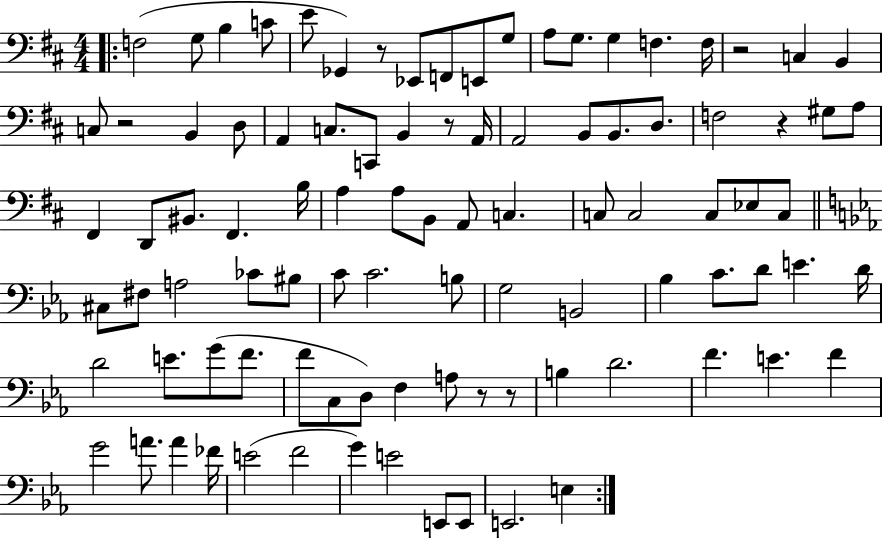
{
  \clef bass
  \numericTimeSignature
  \time 4/4
  \key d \major
  \repeat volta 2 { \bar ".|:" f2( g8 b4 c'8 | e'8 ges,4) r8 ees,8 f,8 e,8 g8 | a8 g8. g4 f4. f16 | r2 c4 b,4 | \break c8 r2 b,4 d8 | a,4 c8. c,8 b,4 r8 a,16 | a,2 b,8 b,8. d8. | f2 r4 gis8 a8 | \break fis,4 d,8 bis,8. fis,4. b16 | a4 a8 b,8 a,8 c4. | c8 c2 c8 ees8 c8 | \bar "||" \break \key ees \major cis8 fis8 a2 ces'8 bis8 | c'8 c'2. b8 | g2 b,2 | bes4 c'8. d'8 e'4. d'16 | \break d'2 e'8. g'8( f'8. | f'8 c8 d8) f4 a8 r8 r8 | b4 d'2. | f'4. e'4. f'4 | \break g'2 a'8. a'4 fes'16 | e'2( f'2 | g'4) e'2 e,8 e,8 | e,2. e4 | \break }
}